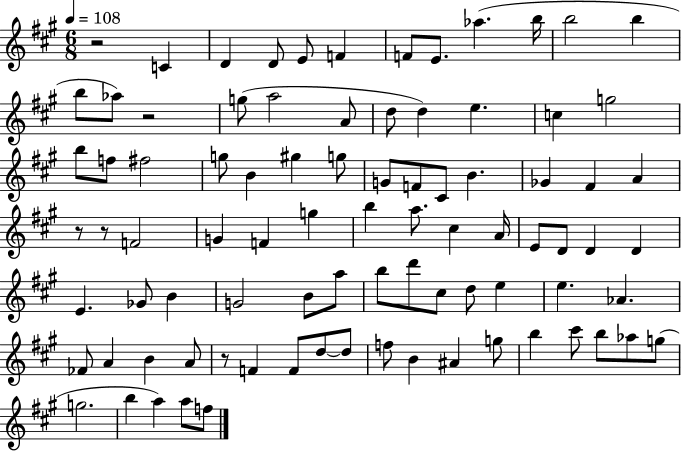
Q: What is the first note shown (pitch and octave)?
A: C4